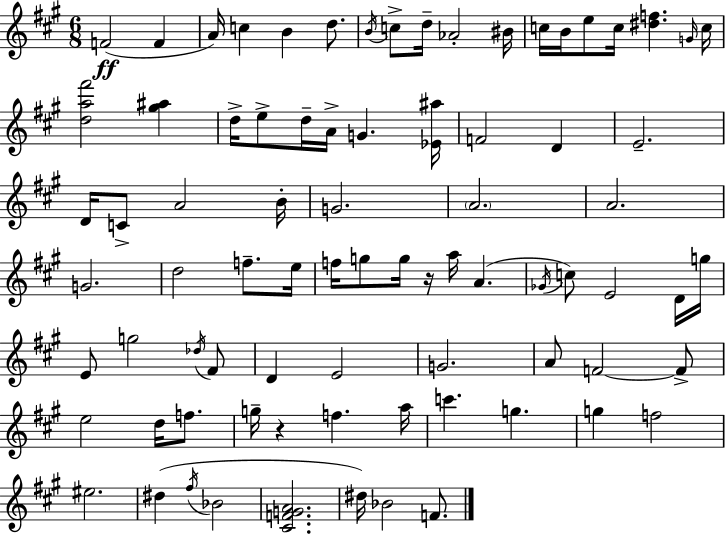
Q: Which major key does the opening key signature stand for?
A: A major